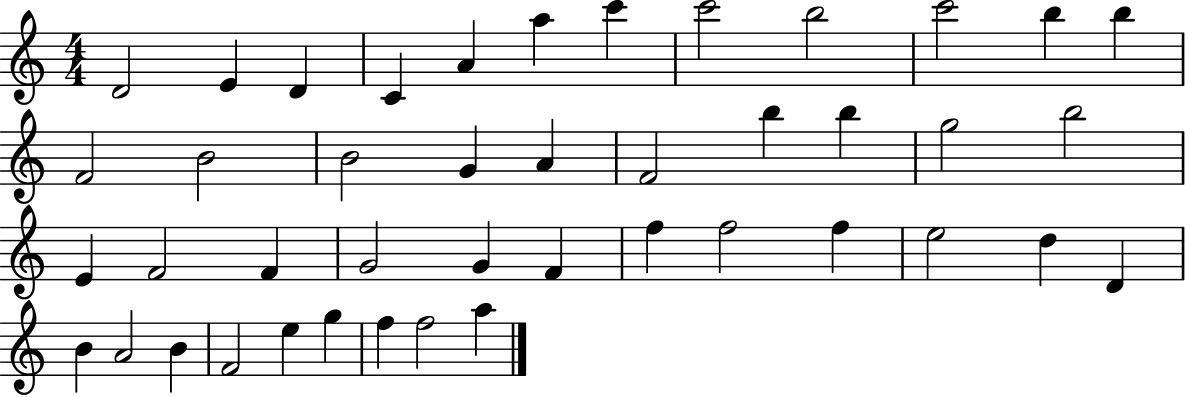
X:1
T:
M:4/4
L:1/8
K:C
D4 E2 D2 | C2 A2 a2 c'2 | c'4 b4 | c'4 b2 b2 |
F4 B4 | B4 G2 A2 | F4 b2 b2 | g4 b4 |
E2 F4 F2 | G4 G2 F2 | f2 f4 f2 | e4 d2 D2 |
B2 A4 B2 | F4 e2 g2 | f2 f4 a2 |]